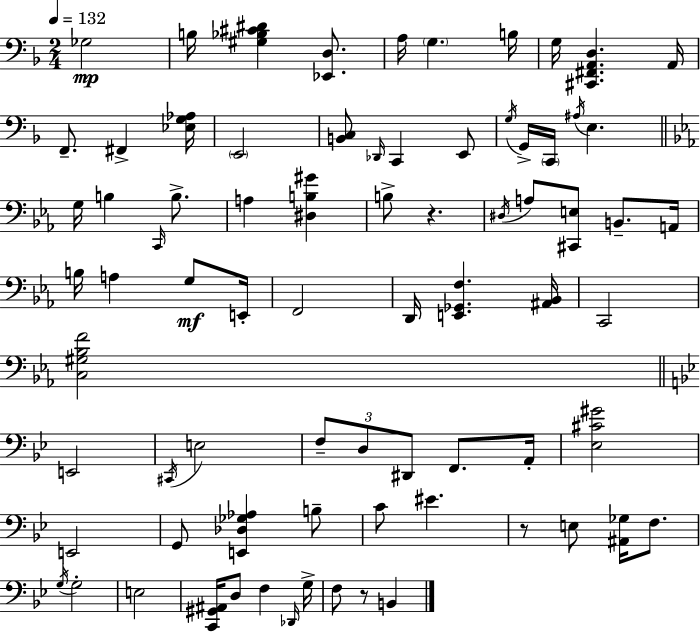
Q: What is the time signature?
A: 2/4